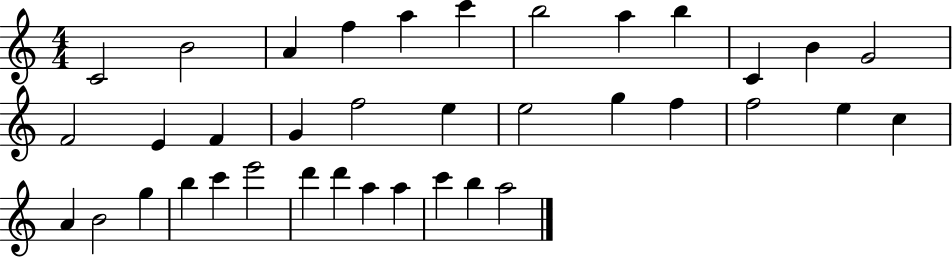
X:1
T:
M:4/4
L:1/8
K:C
C4 B4 | A2 f2 a2 c'2 | b4 a2 b2 | C2 B2 G4 |
F4 E2 F2 | G2 f4 e2 | e4 g2 f2 | f4 e2 c2 |
A2 B4 g2 | b2 c'2 e'4 | d'2 d'2 a2 a2 | c'2 b2 a4 |]